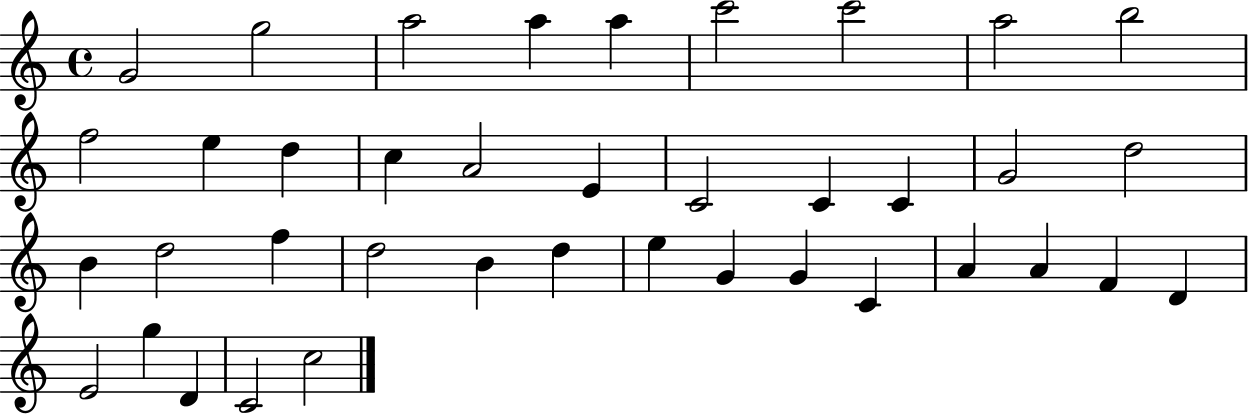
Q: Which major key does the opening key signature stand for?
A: C major